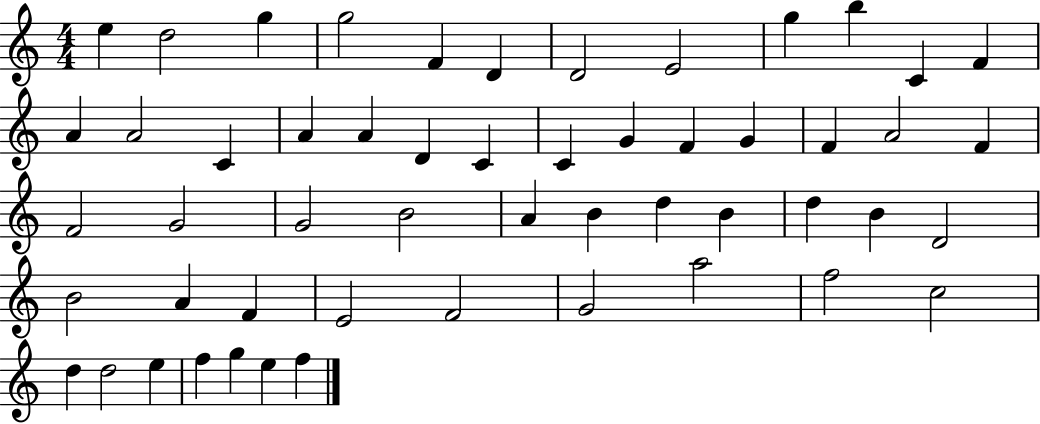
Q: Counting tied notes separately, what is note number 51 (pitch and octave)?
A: G5